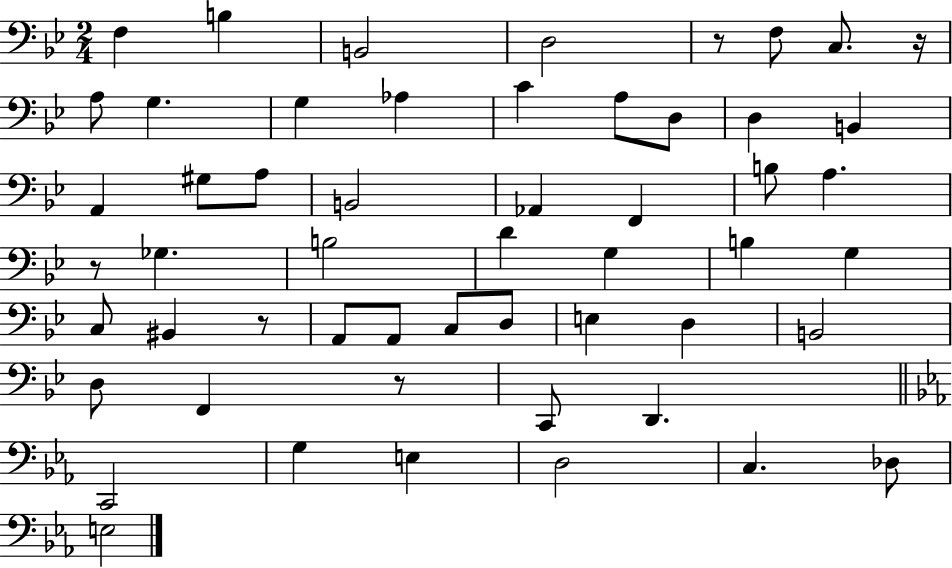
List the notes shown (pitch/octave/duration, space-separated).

F3/q B3/q B2/h D3/h R/e F3/e C3/e. R/s A3/e G3/q. G3/q Ab3/q C4/q A3/e D3/e D3/q B2/q A2/q G#3/e A3/e B2/h Ab2/q F2/q B3/e A3/q. R/e Gb3/q. B3/h D4/q G3/q B3/q G3/q C3/e B#2/q R/e A2/e A2/e C3/e D3/e E3/q D3/q B2/h D3/e F2/q R/e C2/e D2/q. C2/h G3/q E3/q D3/h C3/q. Db3/e E3/h